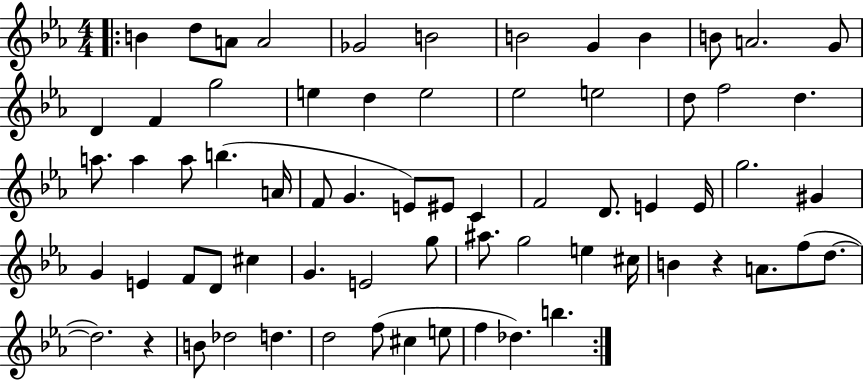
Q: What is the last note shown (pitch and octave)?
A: B5